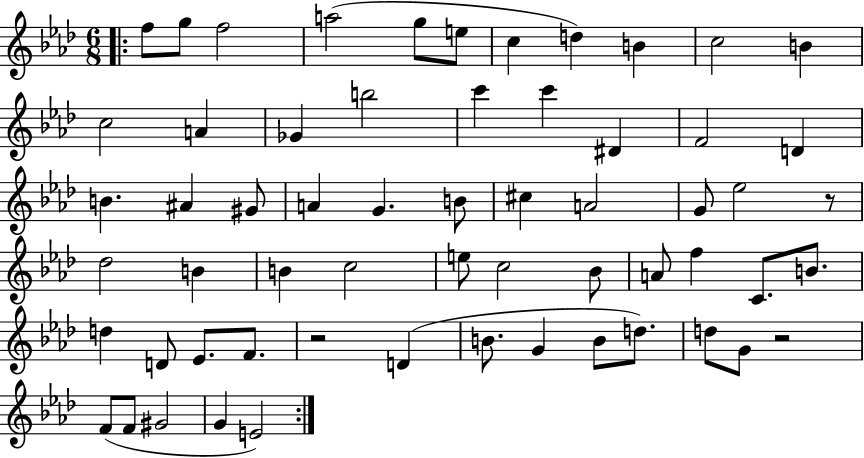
X:1
T:
M:6/8
L:1/8
K:Ab
|: f g f4 | (=a4 g =e | c2 =d2) =B2 | c4 =B2 |
c4 =A2 | _G2 =b4 | c'2 c'2 ^D2 | F4 =D2 |
=B3 ^A2 ^G | =A2 G3 =B | ^c2 =A4 | G e4 z |
d4 =B2 | =B2 c4 | =e c4 B | =A f2 C3/2 =B3/2 |
=d2 =D E3/2 F3/2 | z4 (=D2 | =B3/2 G2 =B =d3/2) | =d G z4 |
(F F ^G4 | G2 =E4) :|